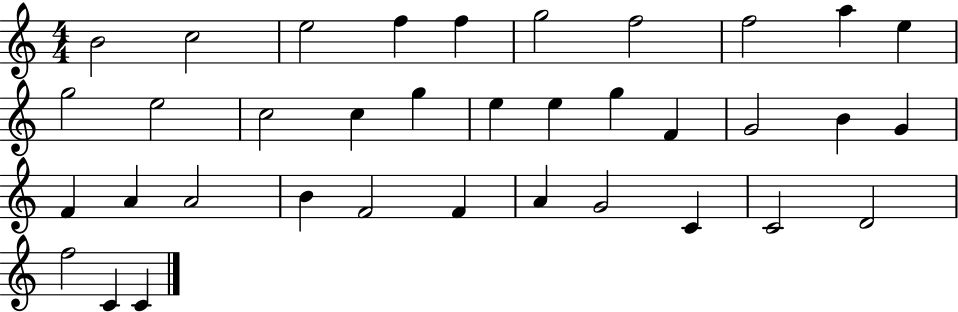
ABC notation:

X:1
T:
M:4/4
L:1/8
K:C
B4 c4 | e4 f2 f2 | g4 f4 | f4 a2 e2 |
g4 e4 | c4 c2 g2 | e2 e2 g2 F2 | G4 B2 G2 |
F2 A2 A4 | B2 F4 F2 | A2 G4 C2 | C4 D4 |
f4 C2 C2 |]